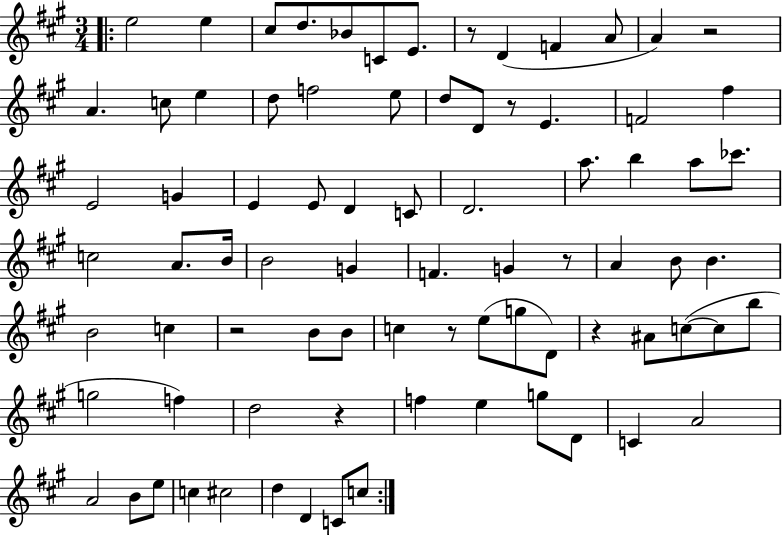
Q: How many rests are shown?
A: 8